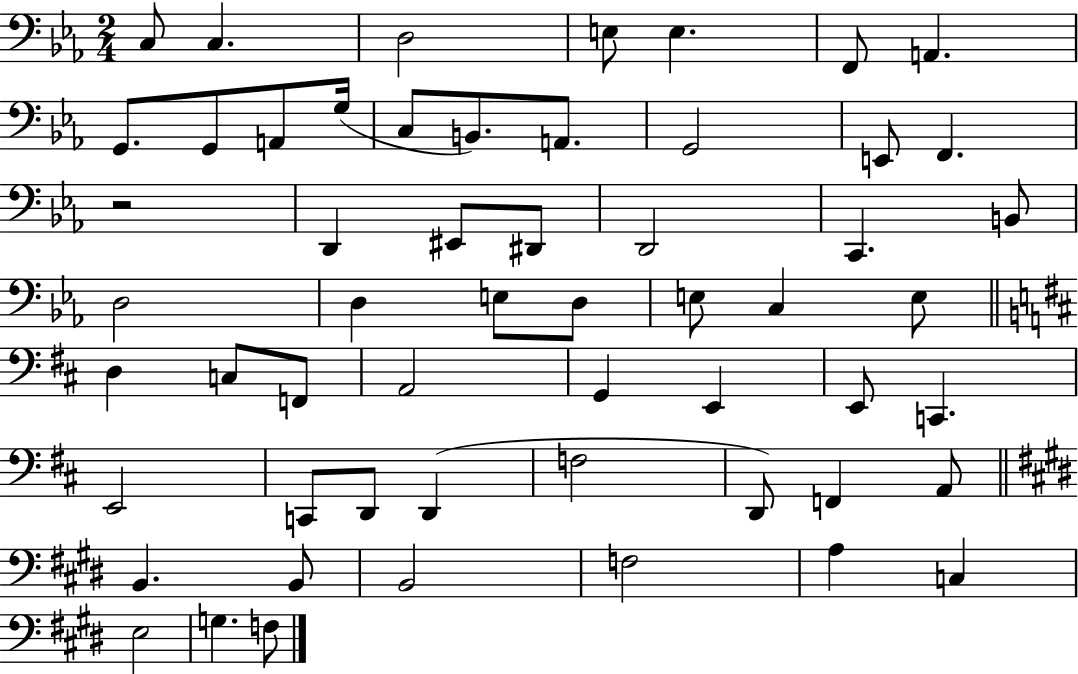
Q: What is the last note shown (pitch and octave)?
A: F3